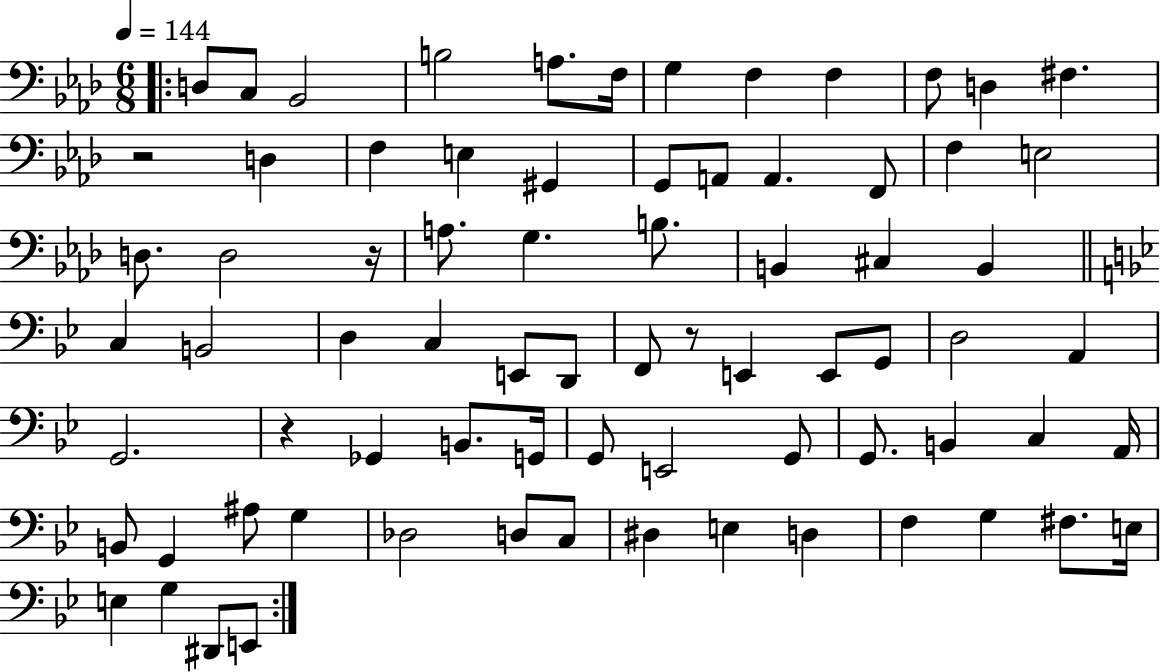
{
  \clef bass
  \numericTimeSignature
  \time 6/8
  \key aes \major
  \tempo 4 = 144
  \repeat volta 2 { \bar ".|:" d8 c8 bes,2 | b2 a8. f16 | g4 f4 f4 | f8 d4 fis4. | \break r2 d4 | f4 e4 gis,4 | g,8 a,8 a,4. f,8 | f4 e2 | \break d8. d2 r16 | a8. g4. b8. | b,4 cis4 b,4 | \bar "||" \break \key bes \major c4 b,2 | d4 c4 e,8 d,8 | f,8 r8 e,4 e,8 g,8 | d2 a,4 | \break g,2. | r4 ges,4 b,8. g,16 | g,8 e,2 g,8 | g,8. b,4 c4 a,16 | \break b,8 g,4 ais8 g4 | des2 d8 c8 | dis4 e4 d4 | f4 g4 fis8. e16 | \break e4 g4 dis,8 e,8 | }
}